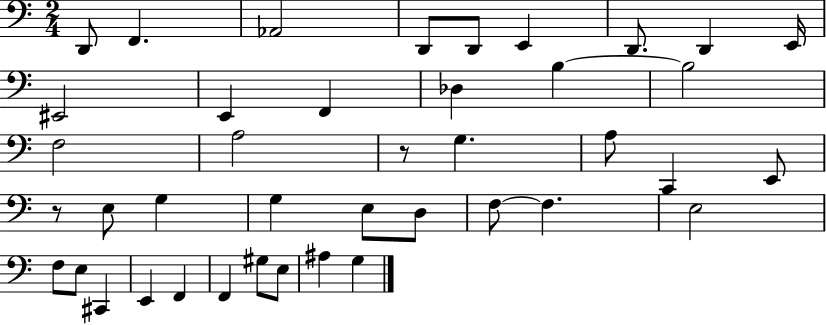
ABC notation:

X:1
T:
M:2/4
L:1/8
K:C clef=bass
D,, F,,3 | _A,,4 | D,, D,, E,,2 | D,,3/2 D,,2 E,,/2 |
^E,,4 | E,,2 F,,2 | _D,2 B,2- | B,4 |
F,4 | A,4 | z G,3 | A, C,,2 E,, |
z E, G,2 | G,2 E, D, | F,- F,3 | E,4 |
F, E, ^C,,2 | E,,2 F,,2 | F,,2 ^G, E, | ^A,2 G,2 |]